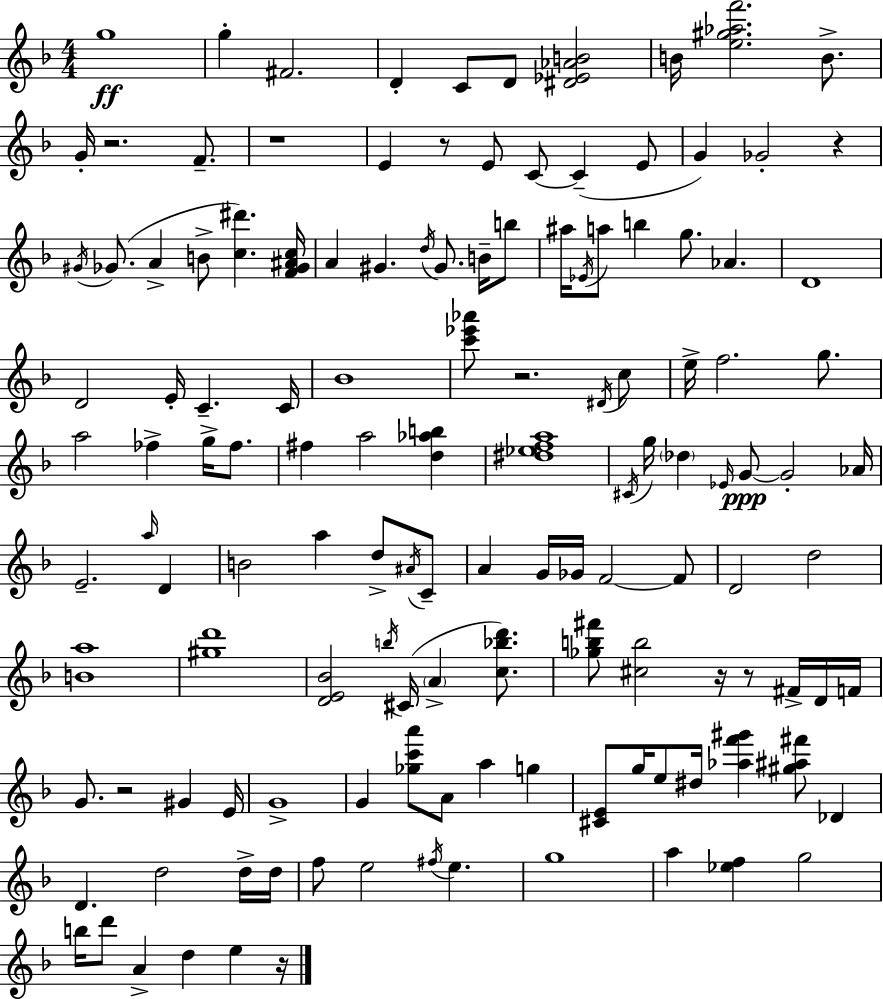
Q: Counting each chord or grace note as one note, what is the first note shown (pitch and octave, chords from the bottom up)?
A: G5